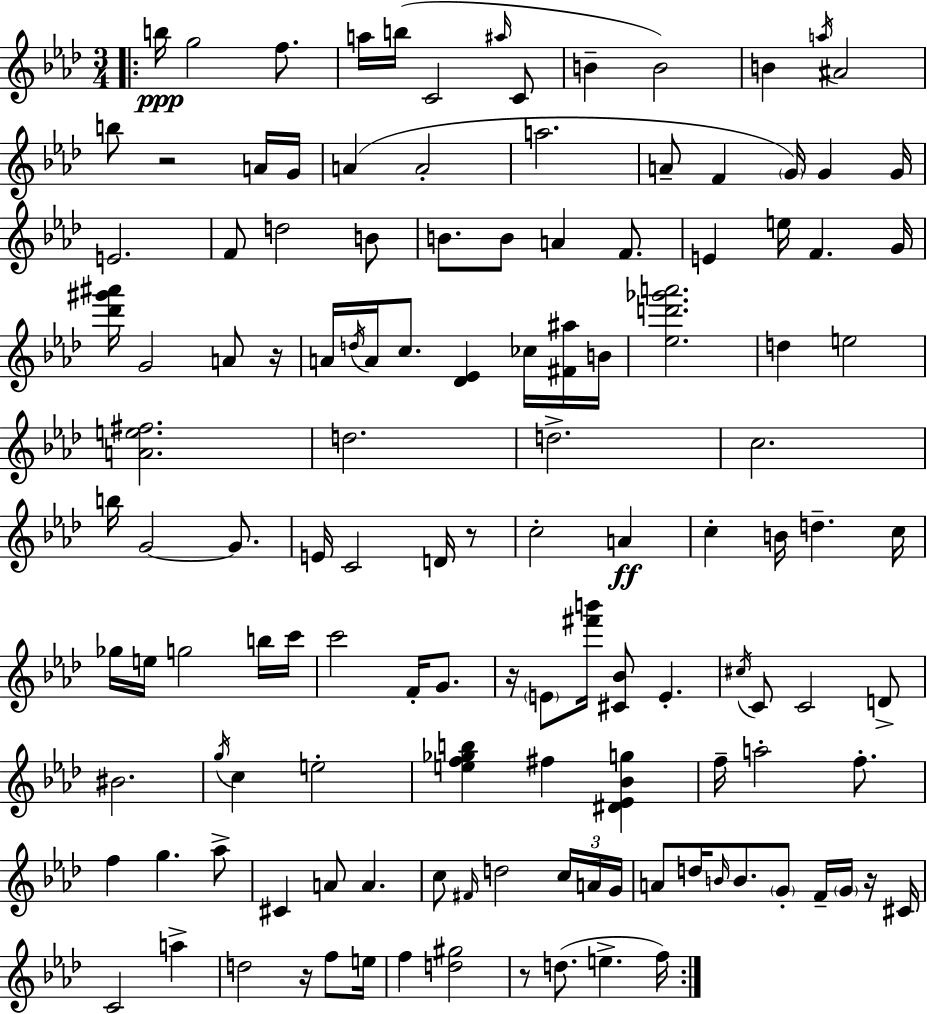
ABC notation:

X:1
T:
M:3/4
L:1/8
K:Fm
|: !ppp!=b/2 g4 f3/2 | =a/2 (=b/2 C4 {^a/2} C | !tenuto!=B2 =B4) | =B2 {/=a/2} ^A4 |
=b z4 =A/2 G/2 | (=A2 .=A4 | =a6 | !tenuto!=A F2 G/2) G2 G/2 |
=E6 | F =d4 =B | =B3/2 =B =A2 F3/2 | =E2 =e/2 F3 G/2 |
[d'^g'^a']/2 =G4 =A z/2 | =A/2 {/=d/2} =A/2 c3/2 [_DE]2 _c/2 [^F^a]/2 =B/2 | [e=d'_g'=a']6 | =d2 =e4 |
[=A=e^f]6 | =d6 | !accent!=d6 | c6 |
=b/2 G4- G3/2 | =E/2 C4 =D/2 z | .c4 !ff!=A2 | .c2 =B/2 !tenuto!=d3 c/2 |
_g/2 =e/2 =g4 =b/2 c'/2 | c'4 .F/2 G3/2 | z/2 =E [^f'=b']/2 [^C_B] .=E3 | {/^c/2} =C =C4 !accent!=D |
^B6 | {/g/2} c2 .=e4 | [=ef_g=b]2 ^f2 [^D_E_B=g]2 | !tenuto!f/2 .=a4 .f3/2 |
f2 g3 !accent!a | ^C2 =A =A3 | c {^F/2} =d4 (3c/2 =A/2 G/2 | =A =d/2 {=B/2} =B3/2 .G !tenuto!F/2 G/2 z/2 ^C/2 |
C4 !accent!=a2 | =d4 z/2 f =e/2 | f2 [=d^g]4 | z (=d3/2 !accent!=e3 f/2) :|